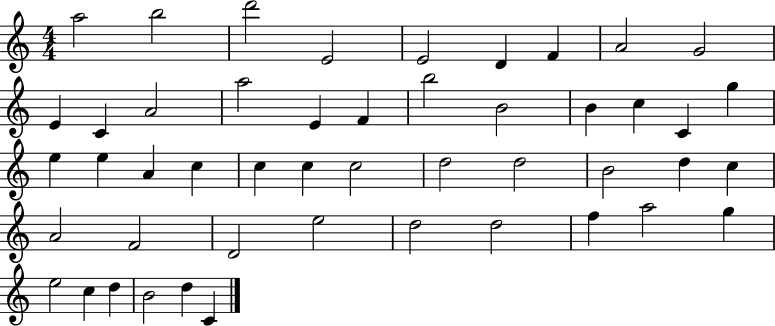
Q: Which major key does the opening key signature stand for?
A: C major